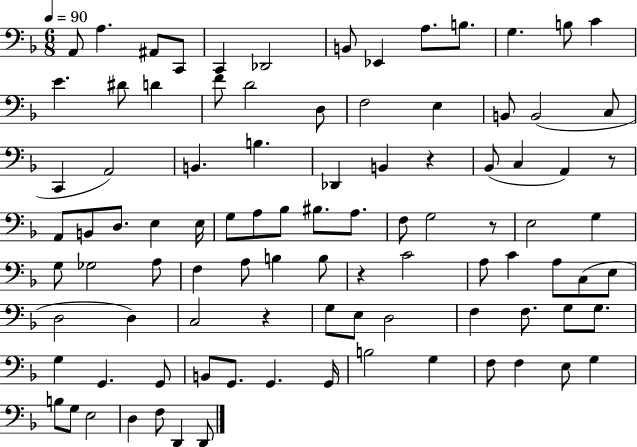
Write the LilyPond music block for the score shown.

{
  \clef bass
  \numericTimeSignature
  \time 6/8
  \key f \major
  \tempo 4 = 90
  a,8 a4. ais,8 c,8 | c,4 des,2 | b,8 ees,4 a8. b8. | g4. b8 c'4 | \break e'4. dis'8 d'4 | f'8 d'2 d8 | f2 e4 | b,8 b,2( c8 | \break c,4 a,2) | b,4. b4. | des,4 b,4 r4 | bes,8( c4 a,4) r8 | \break a,8 b,8 d8. e4 e16 | g8 a8 bes8 bis8. a8. | f8 g2 r8 | e2 g4 | \break g8 ges2 a8 | f4 a8 b4 b8 | r4 c'2 | a8 c'4 a8 c8( e8 | \break d2 d4) | c2 r4 | g8 e8 d2 | f4 f8. g8 g8. | \break g4 g,4. g,8 | b,8 g,8. g,4. g,16 | b2 g4 | f8 f4 e8 g4 | \break b8 g8 e2 | d4 f8 d,4 d,8 | \bar "|."
}